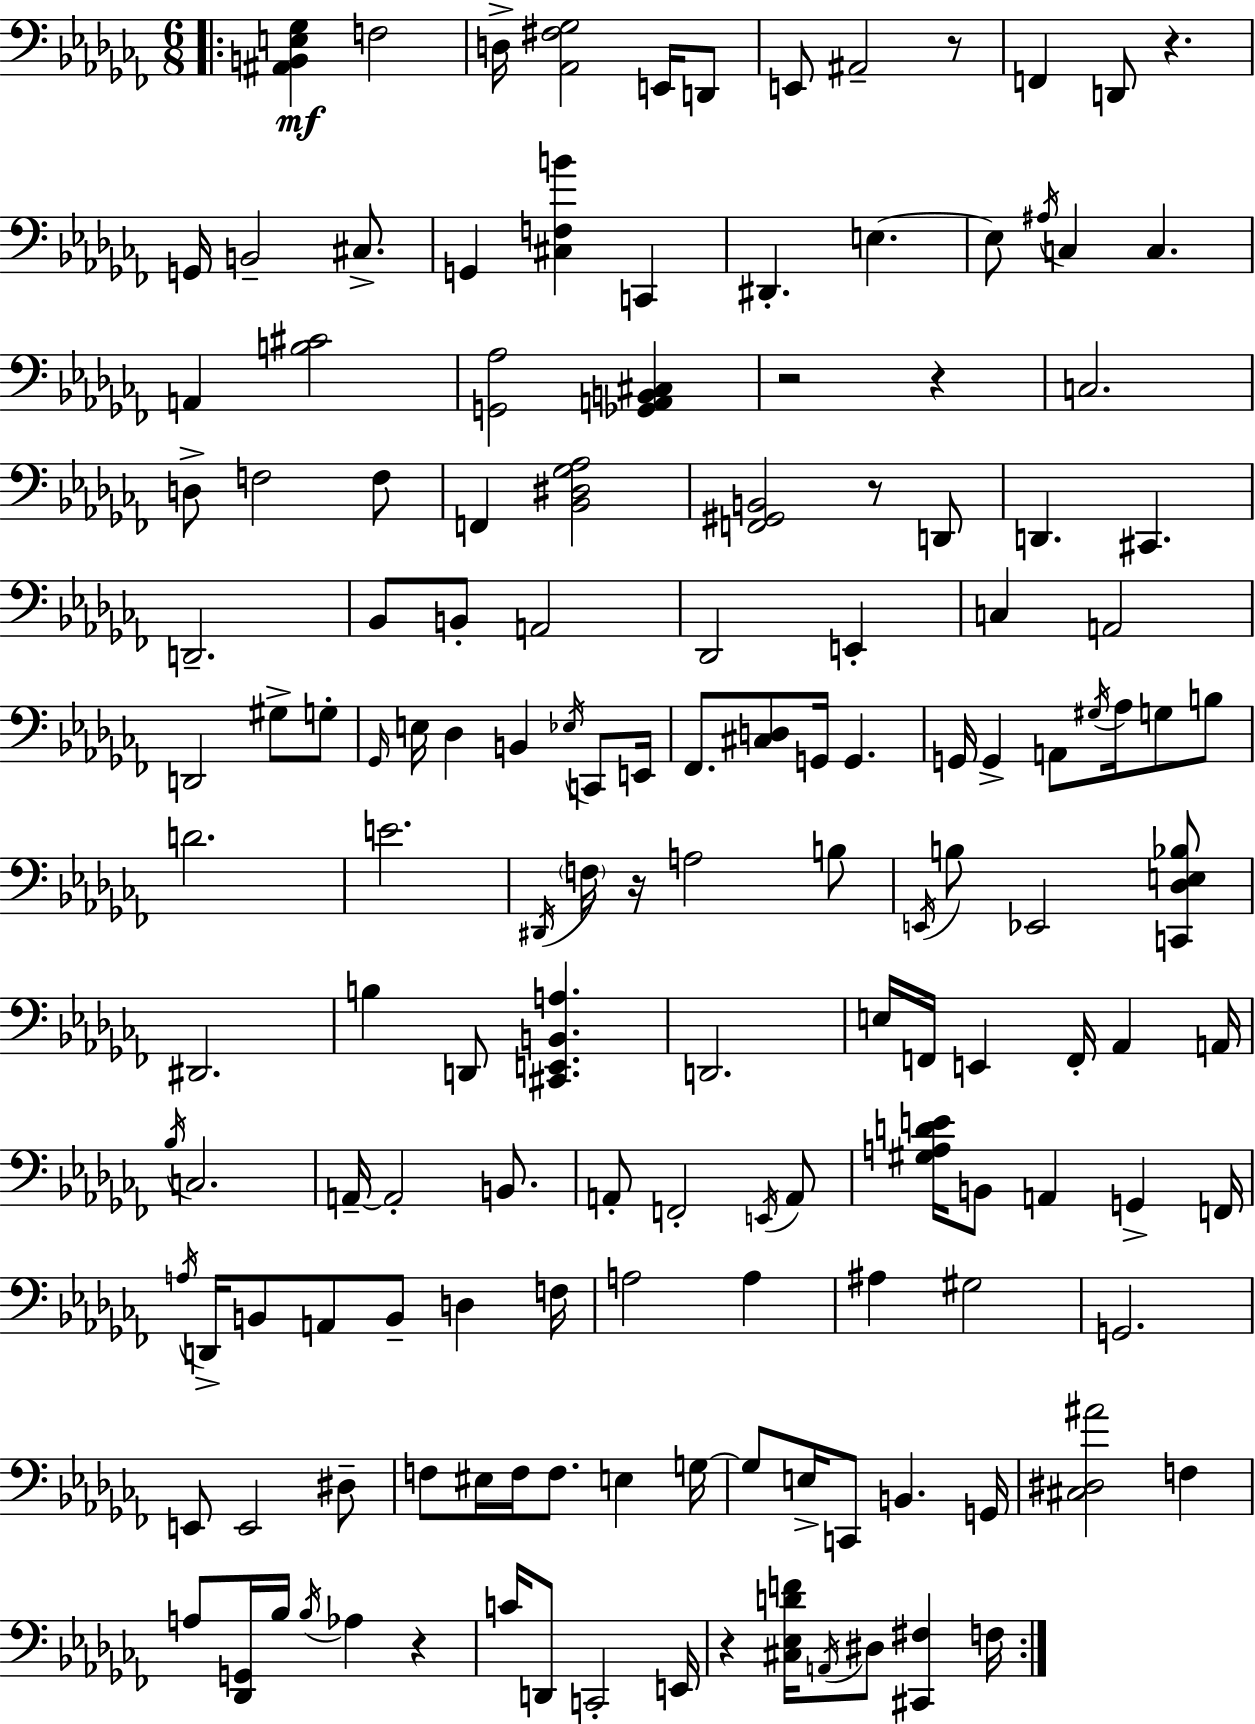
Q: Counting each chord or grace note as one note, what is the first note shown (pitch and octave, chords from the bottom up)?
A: [A#2,B2,E3,Gb3]